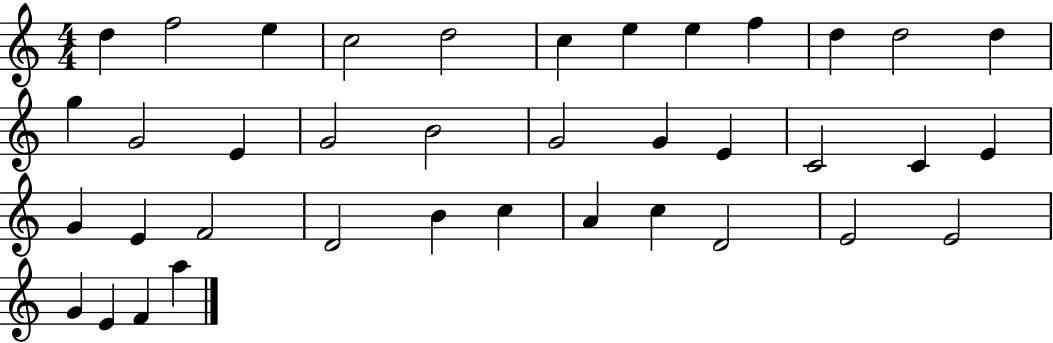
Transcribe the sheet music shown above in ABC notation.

X:1
T:
M:4/4
L:1/8
K:C
d2 f4 e2 | c4 d4 | c2 e2 e2 f2 | d2 d4 d2 |
g2 G4 E2 | G4 B4 | G4 G2 E2 | C4 C2 E2 |
G2 E2 F4 | D4 B2 c2 | A2 c2 D4 | E4 E4 |
G2 E2 F2 a2 |]